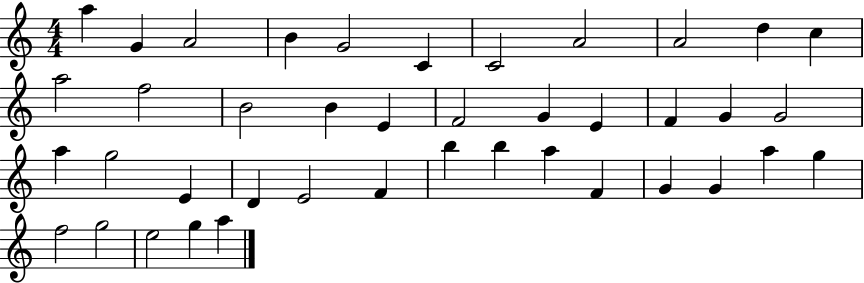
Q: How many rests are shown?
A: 0